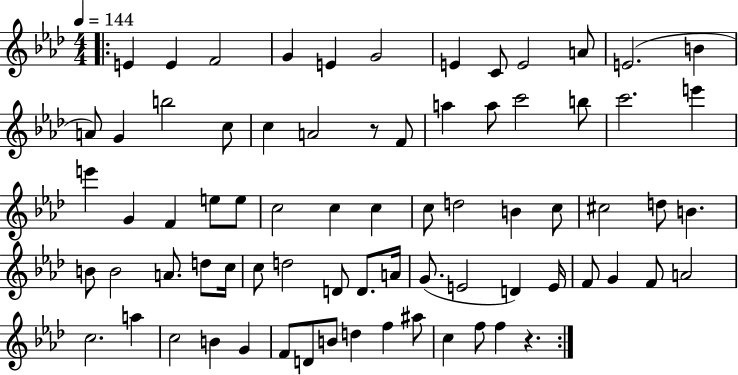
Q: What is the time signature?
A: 4/4